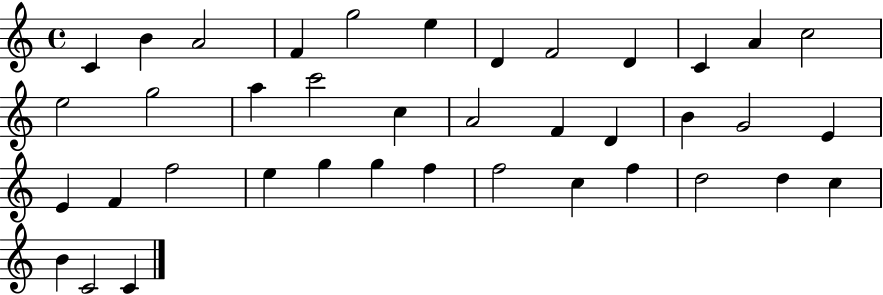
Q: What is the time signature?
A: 4/4